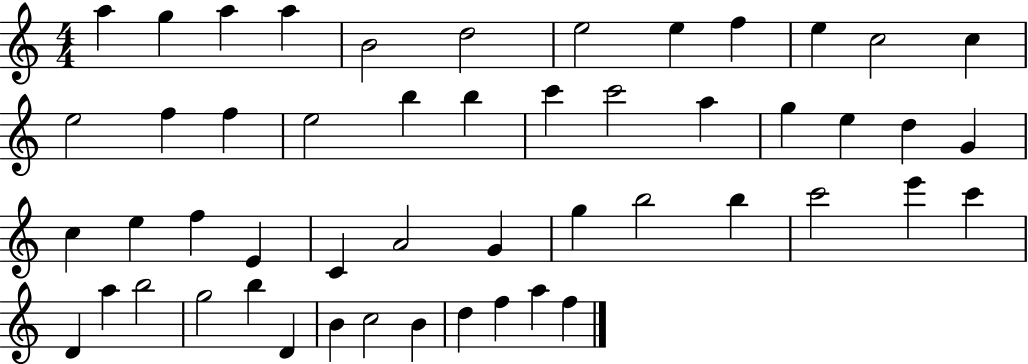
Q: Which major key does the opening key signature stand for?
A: C major